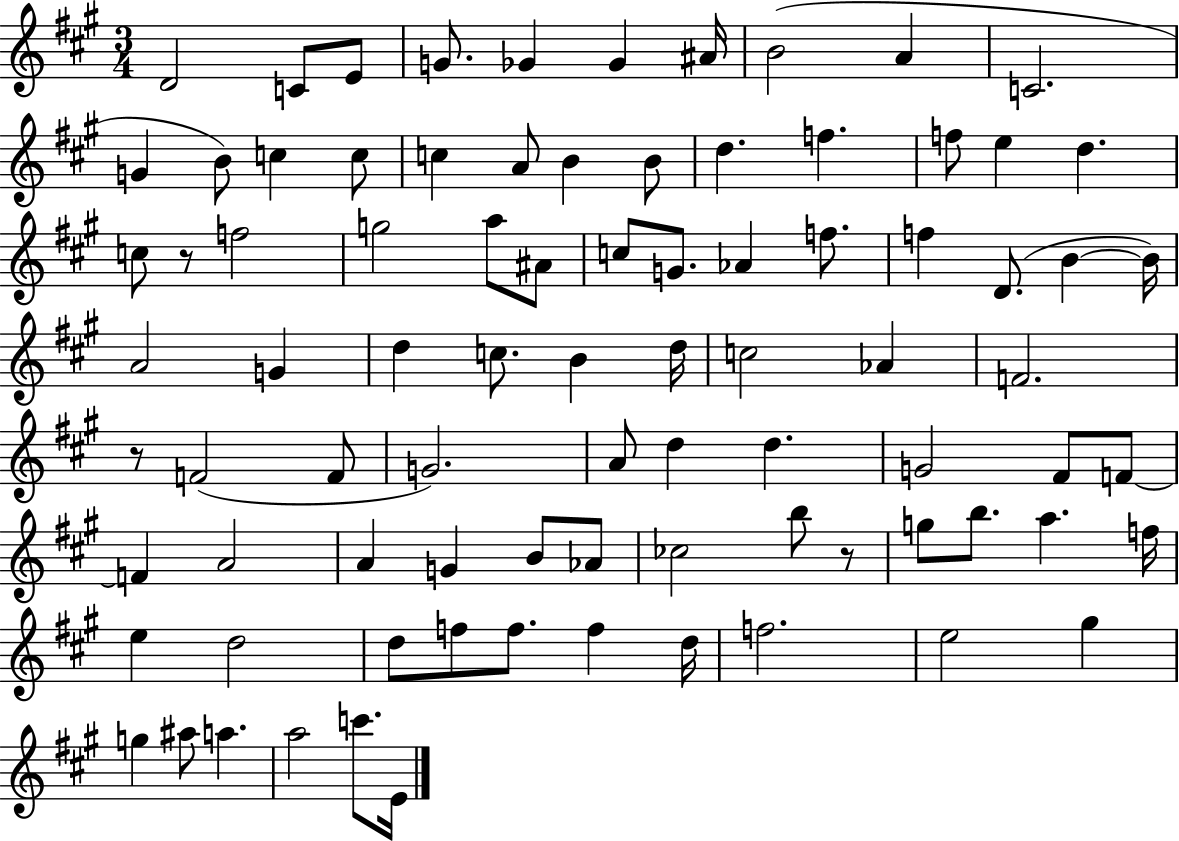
{
  \clef treble
  \numericTimeSignature
  \time 3/4
  \key a \major
  d'2 c'8 e'8 | g'8. ges'4 ges'4 ais'16 | b'2( a'4 | c'2. | \break g'4 b'8) c''4 c''8 | c''4 a'8 b'4 b'8 | d''4. f''4. | f''8 e''4 d''4. | \break c''8 r8 f''2 | g''2 a''8 ais'8 | c''8 g'8. aes'4 f''8. | f''4 d'8.( b'4~ b'16) | \break a'2 g'4 | d''4 c''8. b'4 d''16 | c''2 aes'4 | f'2. | \break r8 f'2( f'8 | g'2.) | a'8 d''4 d''4. | g'2 fis'8 f'8~ | \break f'4 a'2 | a'4 g'4 b'8 aes'8 | ces''2 b''8 r8 | g''8 b''8. a''4. f''16 | \break e''4 d''2 | d''8 f''8 f''8. f''4 d''16 | f''2. | e''2 gis''4 | \break g''4 ais''8 a''4. | a''2 c'''8. e'16 | \bar "|."
}